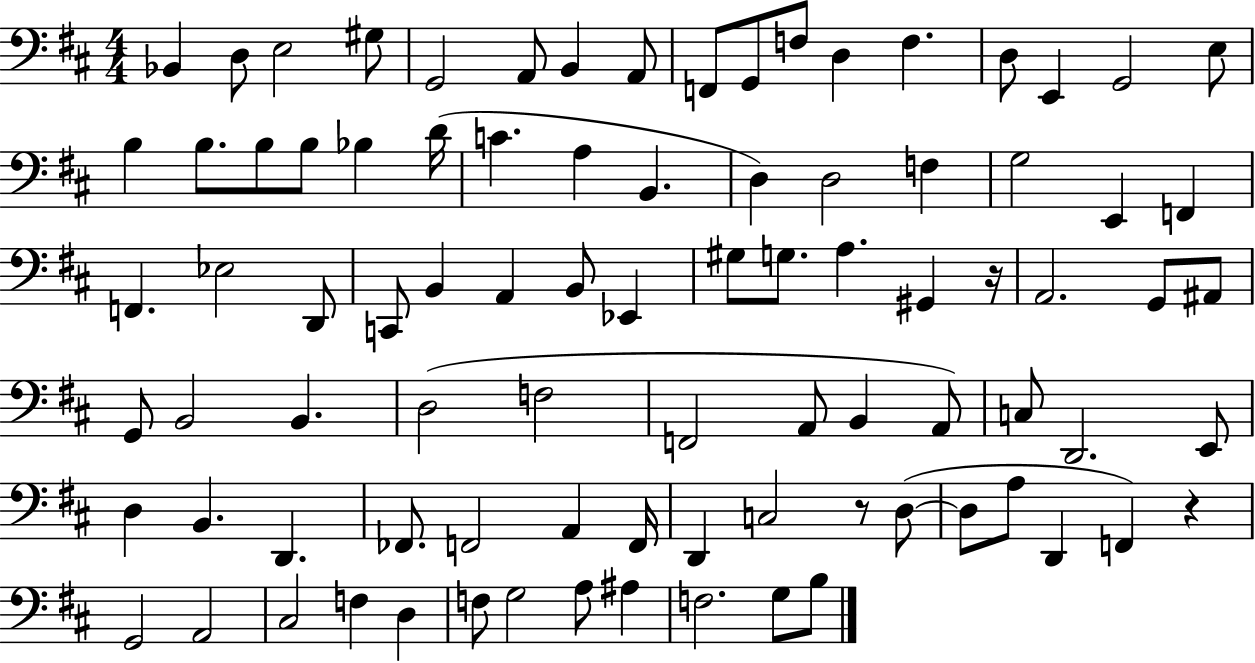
Bb2/q D3/e E3/h G#3/e G2/h A2/e B2/q A2/e F2/e G2/e F3/e D3/q F3/q. D3/e E2/q G2/h E3/e B3/q B3/e. B3/e B3/e Bb3/q D4/s C4/q. A3/q B2/q. D3/q D3/h F3/q G3/h E2/q F2/q F2/q. Eb3/h D2/e C2/e B2/q A2/q B2/e Eb2/q G#3/e G3/e. A3/q. G#2/q R/s A2/h. G2/e A#2/e G2/e B2/h B2/q. D3/h F3/h F2/h A2/e B2/q A2/e C3/e D2/h. E2/e D3/q B2/q. D2/q. Fb2/e. F2/h A2/q F2/s D2/q C3/h R/e D3/e D3/e A3/e D2/q F2/q R/q G2/h A2/h C#3/h F3/q D3/q F3/e G3/h A3/e A#3/q F3/h. G3/e B3/e